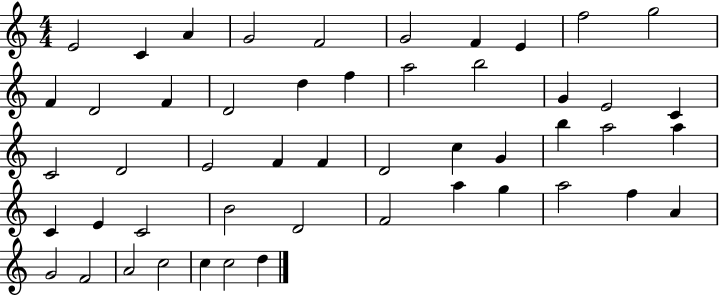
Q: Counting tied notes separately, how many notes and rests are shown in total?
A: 50